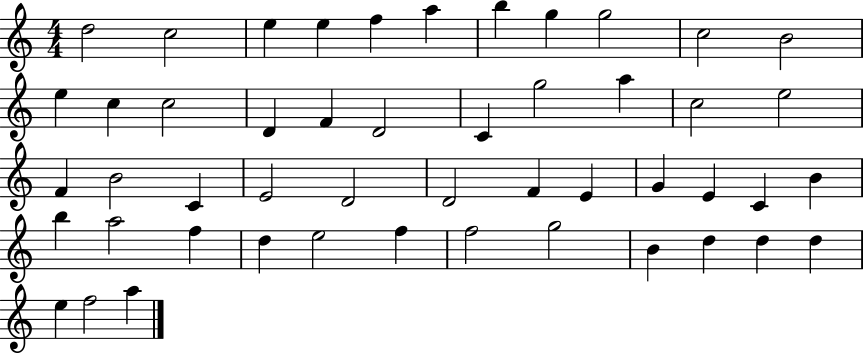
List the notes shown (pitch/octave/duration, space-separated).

D5/h C5/h E5/q E5/q F5/q A5/q B5/q G5/q G5/h C5/h B4/h E5/q C5/q C5/h D4/q F4/q D4/h C4/q G5/h A5/q C5/h E5/h F4/q B4/h C4/q E4/h D4/h D4/h F4/q E4/q G4/q E4/q C4/q B4/q B5/q A5/h F5/q D5/q E5/h F5/q F5/h G5/h B4/q D5/q D5/q D5/q E5/q F5/h A5/q